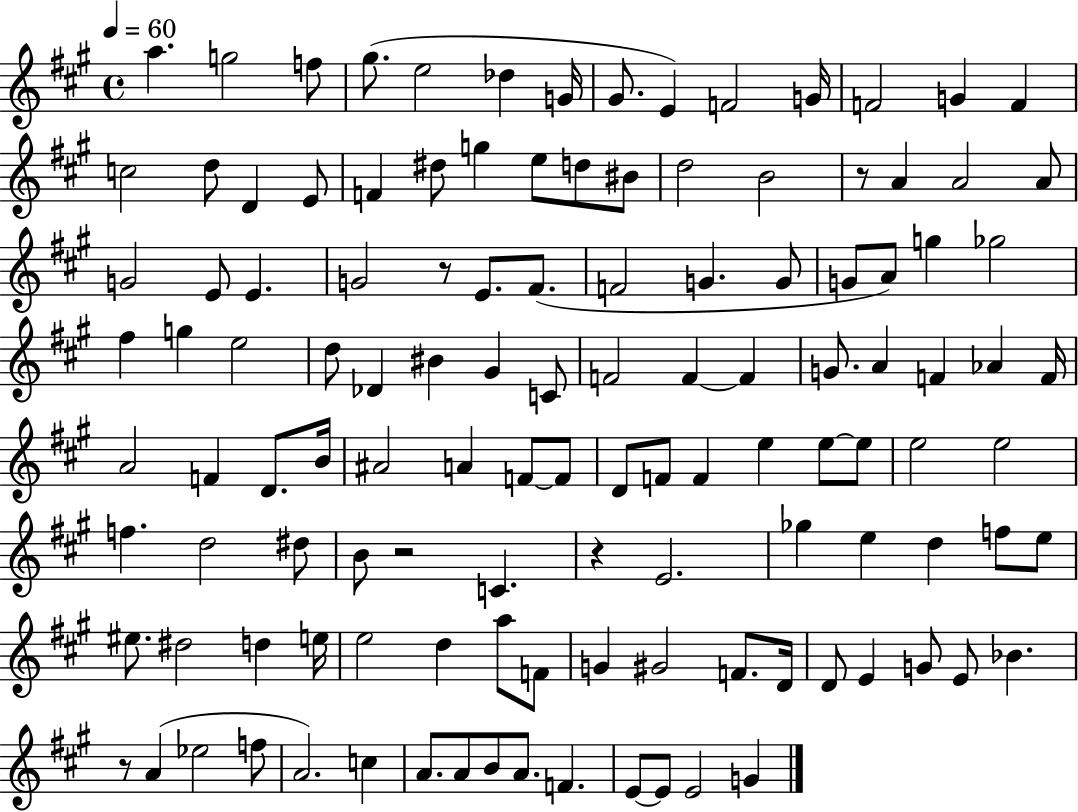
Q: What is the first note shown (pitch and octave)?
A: A5